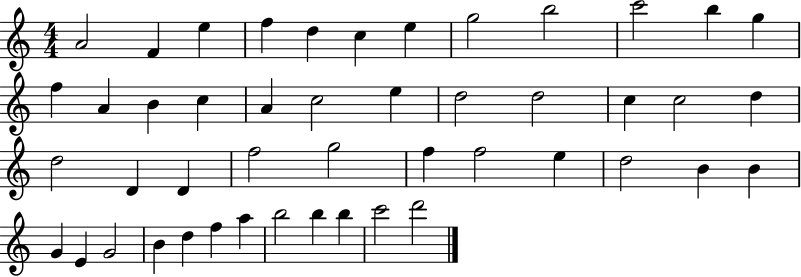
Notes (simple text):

A4/h F4/q E5/q F5/q D5/q C5/q E5/q G5/h B5/h C6/h B5/q G5/q F5/q A4/q B4/q C5/q A4/q C5/h E5/q D5/h D5/h C5/q C5/h D5/q D5/h D4/q D4/q F5/h G5/h F5/q F5/h E5/q D5/h B4/q B4/q G4/q E4/q G4/h B4/q D5/q F5/q A5/q B5/h B5/q B5/q C6/h D6/h